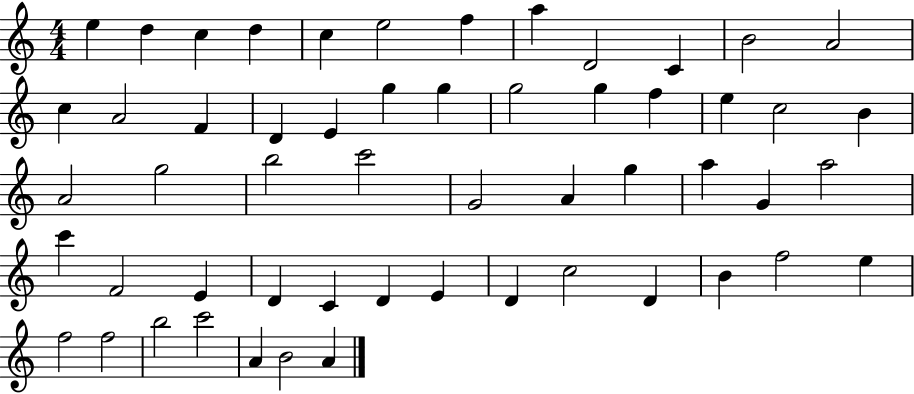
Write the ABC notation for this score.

X:1
T:
M:4/4
L:1/8
K:C
e2 d2 c2 d2 | c2 e4 f2 | a2 D4 C2 | B4 A4 |
c2 A4 F2 | D2 E2 g2 g2 | g4 g2 f2 | e2 c4 B2 |
A4 g4 | b4 c'4 | G4 A2 g2 | a2 G2 a4 |
c'2 F4 E2 | D2 C2 D2 E2 | D2 c4 D2 | B2 f4 e2 |
f4 f4 | b4 c'4 | A2 B4 A2 |]